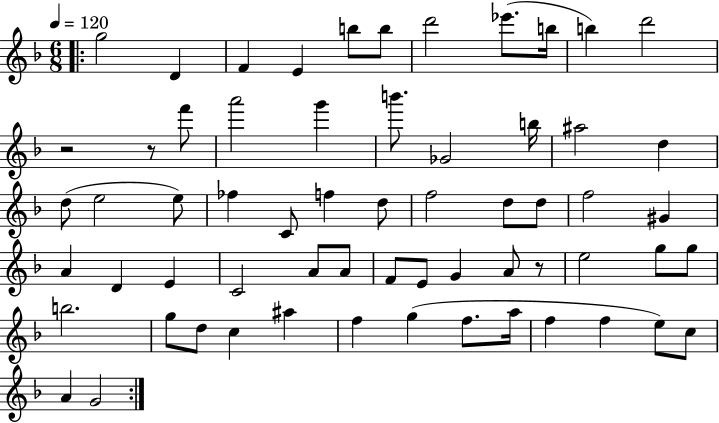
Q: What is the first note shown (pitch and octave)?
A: G5